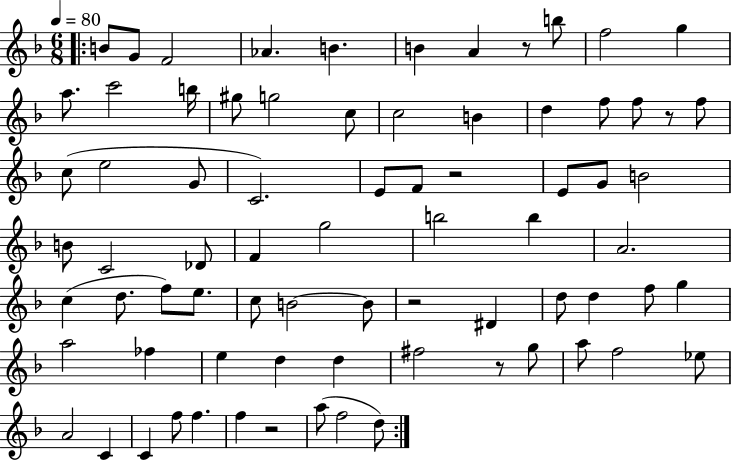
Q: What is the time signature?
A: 6/8